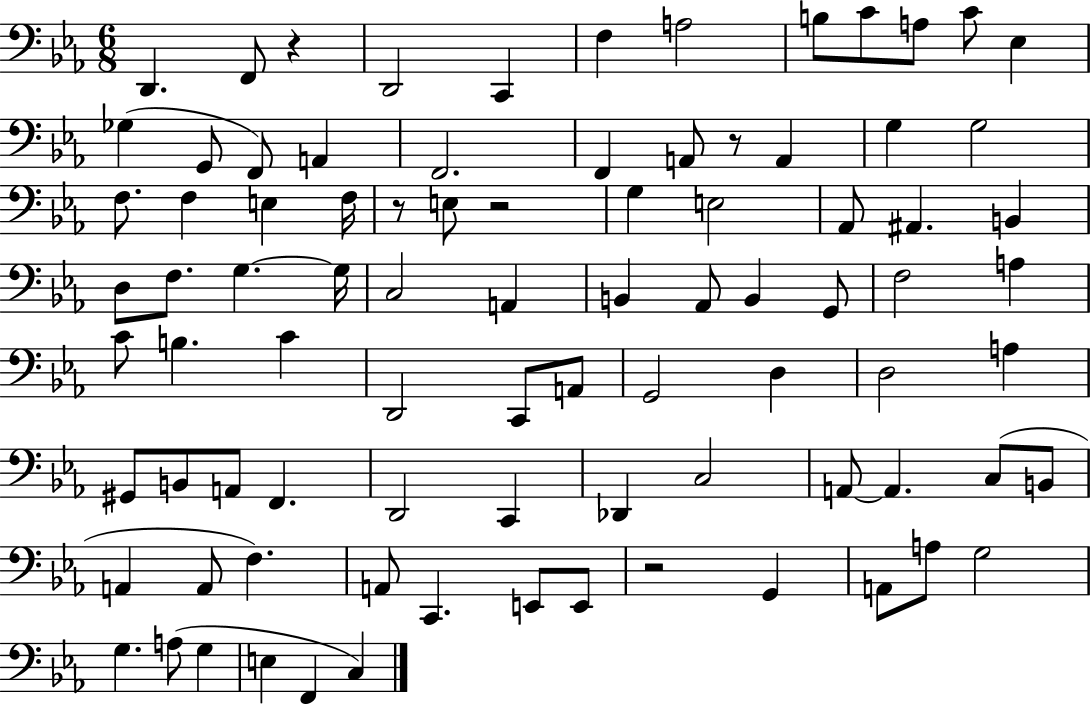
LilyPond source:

{
  \clef bass
  \numericTimeSignature
  \time 6/8
  \key ees \major
  d,4. f,8 r4 | d,2 c,4 | f4 a2 | b8 c'8 a8 c'8 ees4 | \break ges4( g,8 f,8) a,4 | f,2. | f,4 a,8 r8 a,4 | g4 g2 | \break f8. f4 e4 f16 | r8 e8 r2 | g4 e2 | aes,8 ais,4. b,4 | \break d8 f8. g4.~ g16 | c2 a,4 | b,4 aes,8 b,4 g,8 | f2 a4 | \break c'8 b4. c'4 | d,2 c,8 a,8 | g,2 d4 | d2 a4 | \break gis,8 b,8 a,8 f,4. | d,2 c,4 | des,4 c2 | a,8~ a,4. c8( b,8 | \break a,4 a,8 f4.) | a,8 c,4. e,8 e,8 | r2 g,4 | a,8 a8 g2 | \break g4. a8( g4 | e4 f,4 c4) | \bar "|."
}